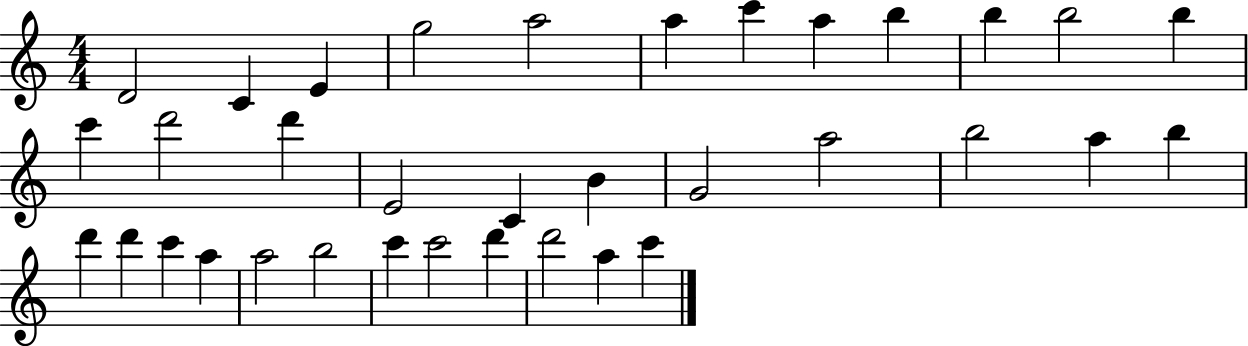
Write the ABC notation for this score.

X:1
T:
M:4/4
L:1/8
K:C
D4 C2 E2 | g4 a4 | a2 c'2 a2 b2 | b2 b4 b2 |
c'2 d'4 d'2 | E4 C2 B2 | G4 a4 | b4 a2 b2 |
d'2 d'2 c'2 a2 | a4 b4 | c'2 c'4 d'2 | d'4 a2 c'2 |]